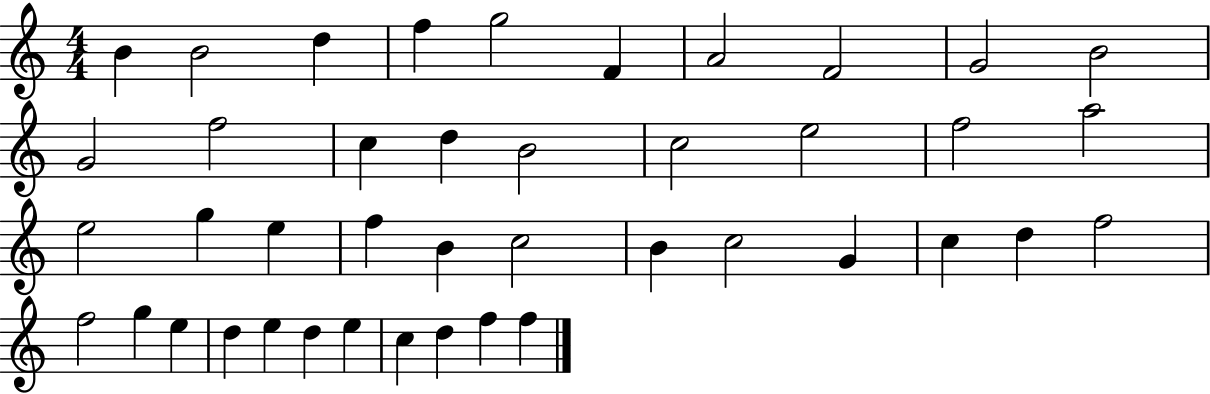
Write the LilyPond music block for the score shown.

{
  \clef treble
  \numericTimeSignature
  \time 4/4
  \key c \major
  b'4 b'2 d''4 | f''4 g''2 f'4 | a'2 f'2 | g'2 b'2 | \break g'2 f''2 | c''4 d''4 b'2 | c''2 e''2 | f''2 a''2 | \break e''2 g''4 e''4 | f''4 b'4 c''2 | b'4 c''2 g'4 | c''4 d''4 f''2 | \break f''2 g''4 e''4 | d''4 e''4 d''4 e''4 | c''4 d''4 f''4 f''4 | \bar "|."
}